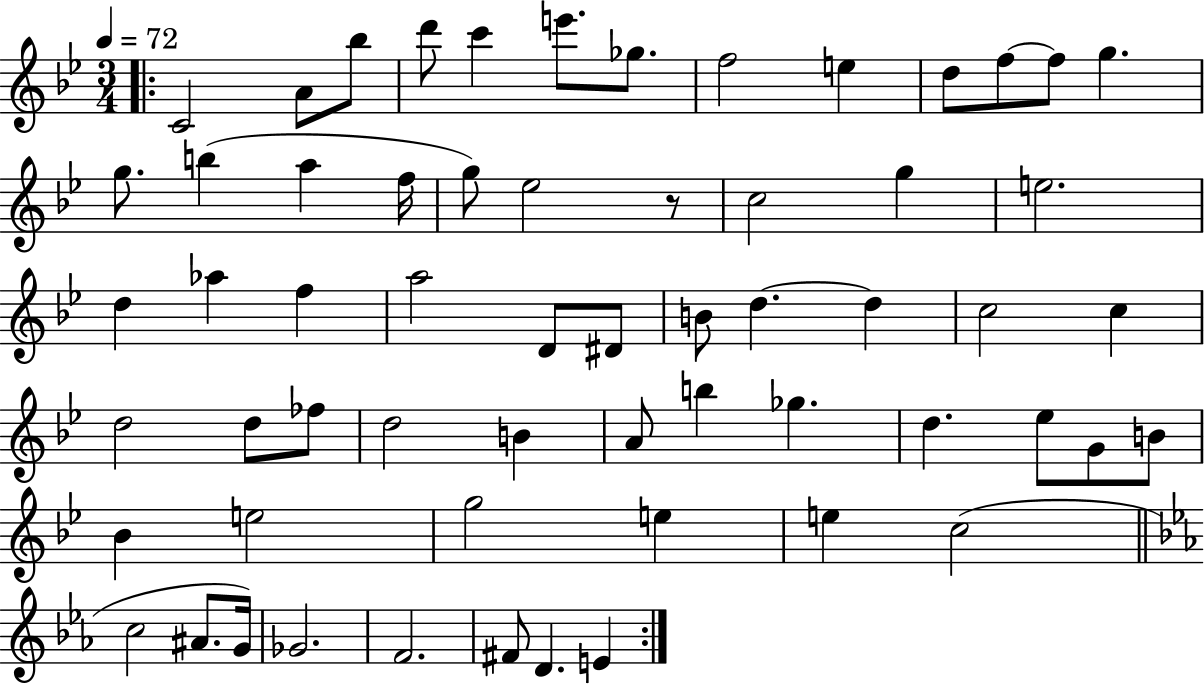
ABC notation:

X:1
T:
M:3/4
L:1/8
Q:1/4=72
K:Bb
|: C4 A b | d' c'2 =e'3/2 _g3/2 | f4 =e2 | d f- f g3 |
g3/2 (=b2 a2 f/2 | g) e4 z | c4 g2 | =e6 |
d2 _a2 f2 | a4 D ^D | =B d3- d2 | c4 c2 |
d4 d _f | d4 =B2 | A =b2 _g3 | d3 e G =B |
B2 =e4 | g4 =e2 | =e2 (c4 ||
K:Eb
c4 ^A3/2 G/2) | _G6 | F6 | ^F D3 =E2 :|